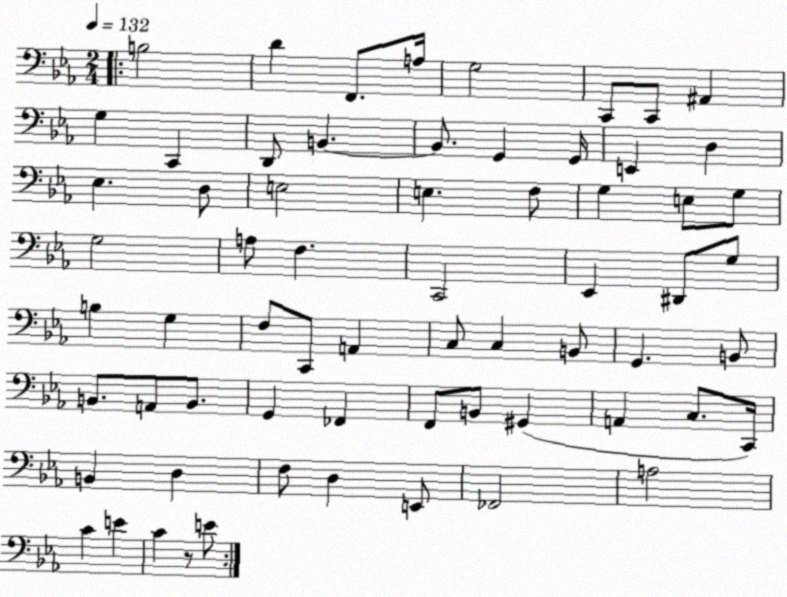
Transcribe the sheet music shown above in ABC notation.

X:1
T:
M:2/4
L:1/8
Q:1/4=132
K:Eb clef=bass
|: =B,4 | D2 F,,3/2 =A,/2 | G,4 | C,, C,, ^A,,2 |
G,2 C,,2 | D,, =B,,3- | =B,,3/2 G,,2 G,,/2 | =E,,2 D,2 |
E,3 D, | =E,4 | =E,3 F, | G,2 =E, G, |
G,4 | =A, F,3 | C,,4 | E,,2 ^D,, G, |
=B,2 G,2 | F, C,, =A,,2 | C, C,2 =B,, | G,,3 =B,, |
=B,,3/2 =A,, =B,,3/2 | G,,2 _F,,2 | F,, =B,, (^G,,2 | =A,,2 C,3/2 C,,/2) |
=B,,2 D,2 | F, D,2 =E,, | _F,,4 | =A,4 |
C2 =E2 | C2 z =E :|